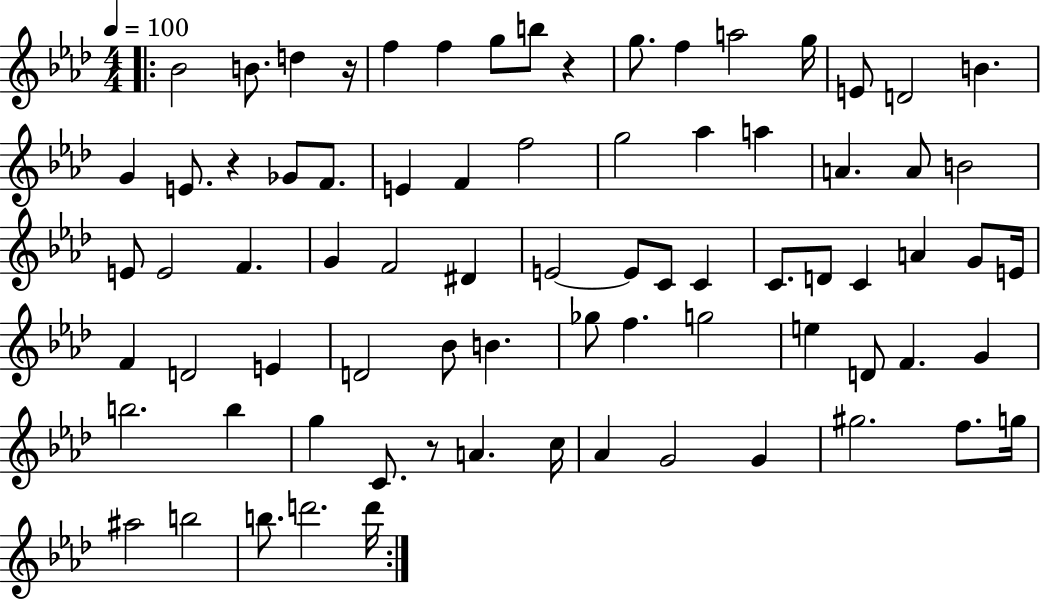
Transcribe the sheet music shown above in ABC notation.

X:1
T:
M:4/4
L:1/8
Q:1/4=100
K:Ab
|: B4 =B3/2 =d2 z/2 | f2 f2 g =b z2 | g3/2 f2 =a4 g/2 | =E =D4 =B3 |
G2 =E3/2 z2 _G F3/2 | =E2 F2 f4 | g4 a2 =a2 | =A3 =A =B4 |
=E =E4 F3 | G2 F4 ^D2 | =E4- =E C C2 | C3/2 =D C2 =A2 G =E/2 |
F2 =D4 =E2 | =D4 B =B3 | _g f3 =g4 | =e2 =D F3 G2 |
=b6 =b2 | g2 C3/2 z =A3 c/2 | A2 G4 G2 | ^g6 f3/2 =g/2 |
^a4 =b4 | =b3/2 =d'6 =d'/2 :|